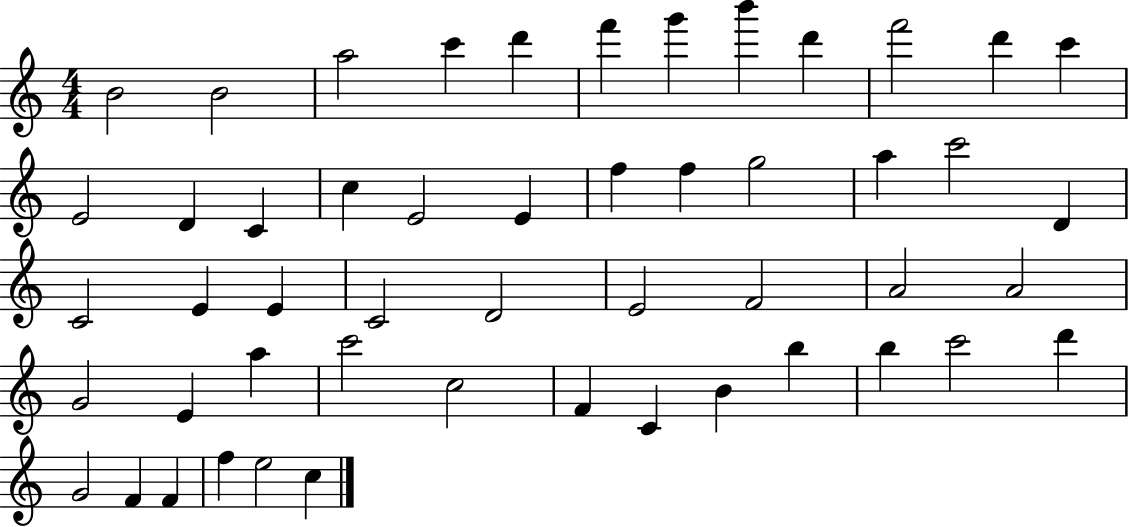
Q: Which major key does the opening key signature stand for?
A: C major